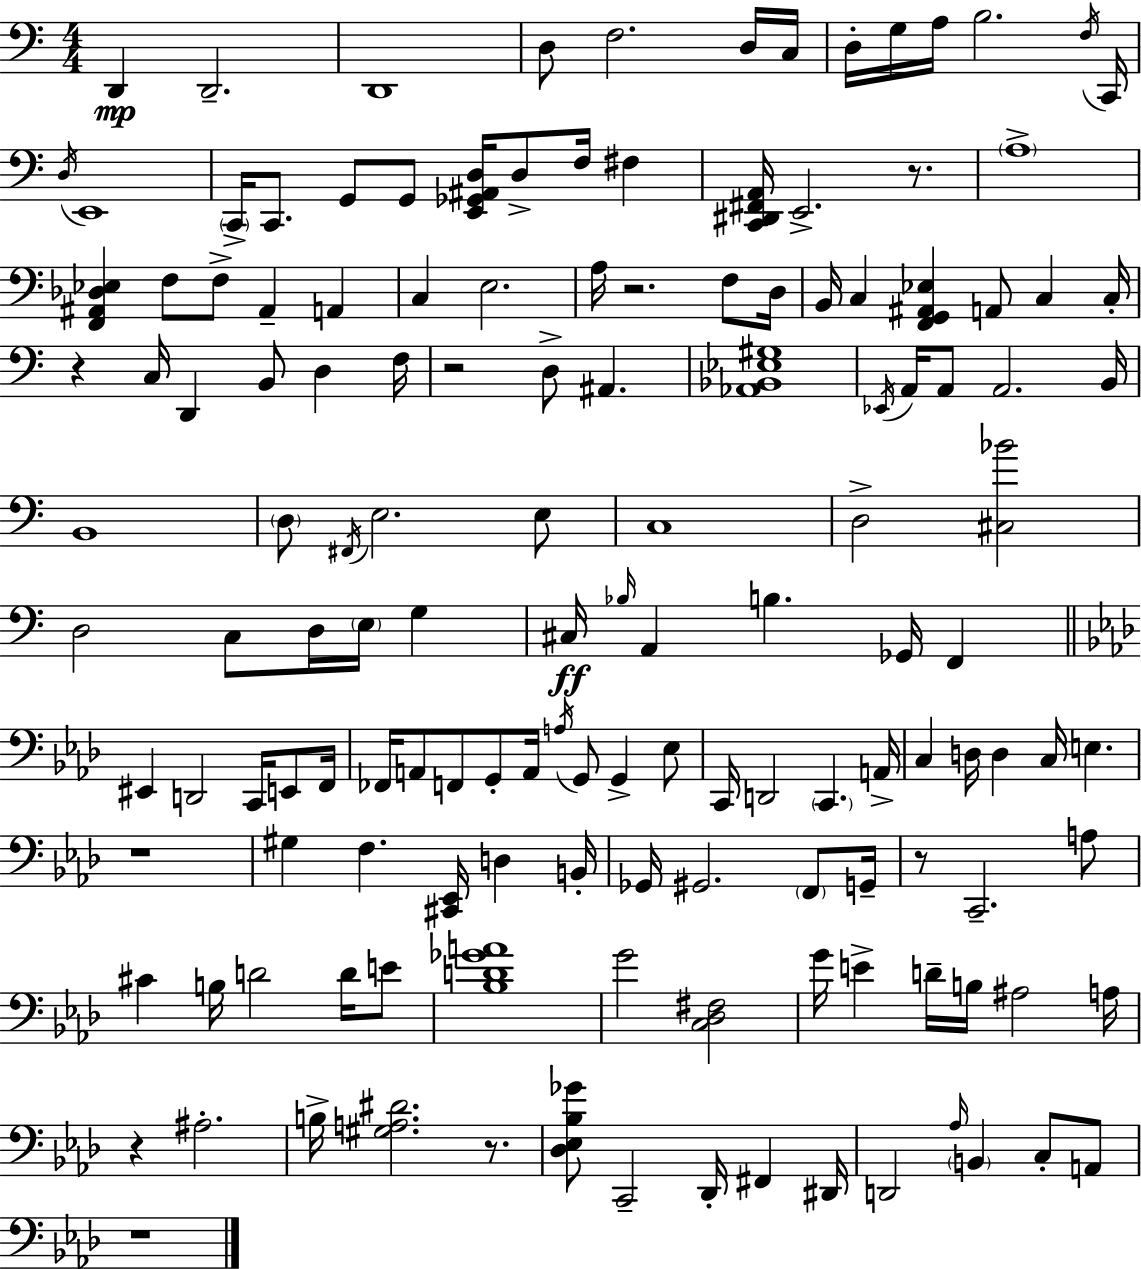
X:1
T:
M:4/4
L:1/8
K:Am clef=bass
!mp!D,,2 !tenuto!D,,6 | D,,8 | D, F,6 D,/2 C,/2 | .D,/2 G,/2 A,/2 B,6 {/F,/2} C,,/2 |
{/D,/2} E,,8 | !accent!C,,/2 C,,3/2 G,, G,, [E,,_G,,^A,,D,]/2 !accent!D, F,/2 ^F,2 | [C,,^D,,^F,,A,,]/2 !accent!E,,6 z3/2 | !accent!A,8 |
[F,,^A,,_D,_E,]2 F, !accent!F, !tenuto!^A,,2 =A,,2 | C,2 E,6 | A,/2 z6 F, D,/2 | B,,/2 C,2 [F,,G,,^A,,_E,]2 =A,, C,2 .C,/2 |
z2 C,/2 D,,2 B,, D,2 F,/2 | z4 !accent!D, ^A,,3 | [_A,,_B,,_E,^G,]8 | {/_E,,/2} A,,/2 A,, A,,6 B,,/2 |
B,,8 | D, {/^F,,/2} E,6 E, | C,8 | !accent!D,4 [^C,_B]4 |
D,4 C, D,/2 E,/2 G,2 | !ff!^C,/2 {_B,/2} A,,2 =B,3 _G,,/2 F,,2 ||
K:Fm clef=bass
^E,,2 =D,,4 C,,/2 =E,, F,,/2 | _F,,/2 =A,, =F,, .G,, =A,,/2 {/=A,/2} G,, !accent!G,,2 E, | C,,/2 =D,,4 C,,3 !accent!=A,,/2 | C,2 =D,/2 =D,2 C,/2 =E,3 |
z8 | ^G,2 F,3 [^C,,E,,]/2 =D,2 .=B,,/2 | _G,,/2 ^G,,6 F,, !tenuto!=G,,/2 | z !tenuto!C,,6 =A, |
^C2 =B,/2 =D4 =D/2 =E | [B,=D_G=A]8 | G4 [C,D,^F,]4 | G/2 !accent!=E2 !tenuto!=D/2 =B,/2 ^A,4 =A,/2 |
z2 .^A,6 | !accent!=B,/2 [^G,=A,^D]6 z3/2 | [D,E,B,_G] !tenuto!C,,4 .D,,/2 ^F,,2 ^D,,/2 | =D,,4 {A,/2} =B,,2 .C, =A,, |
z8 |]